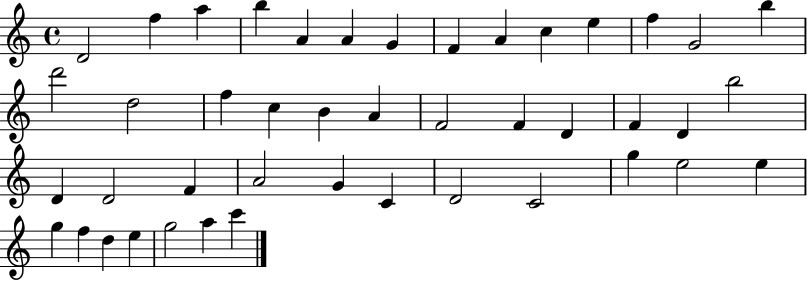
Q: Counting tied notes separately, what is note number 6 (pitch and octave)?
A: A4